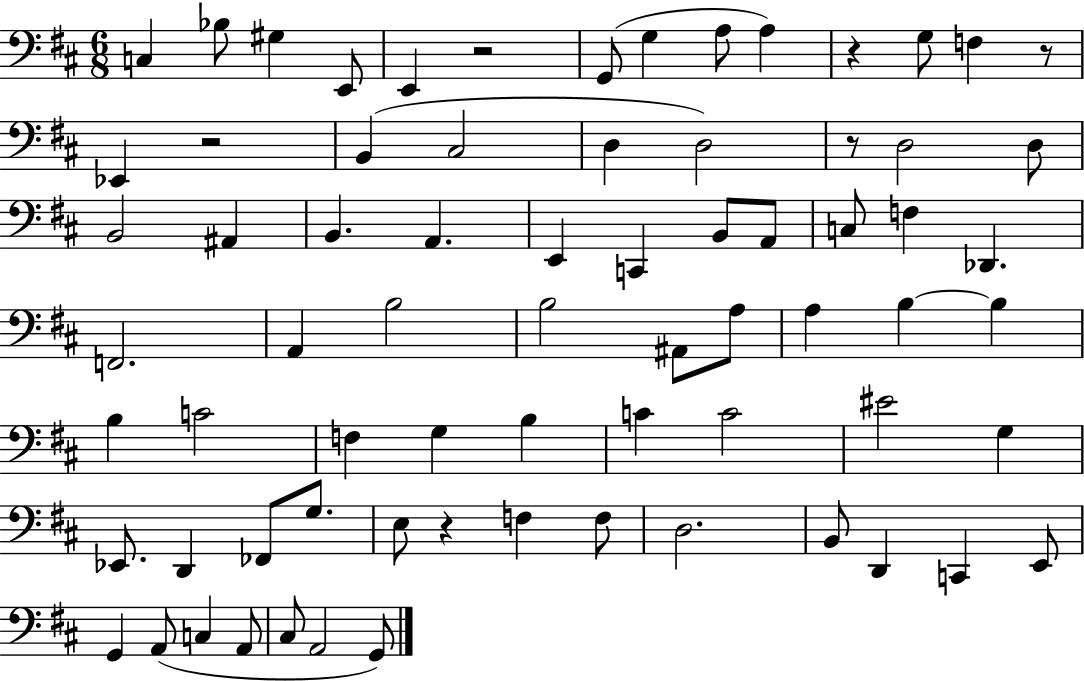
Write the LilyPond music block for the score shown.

{
  \clef bass
  \numericTimeSignature
  \time 6/8
  \key d \major
  c4 bes8 gis4 e,8 | e,4 r2 | g,8( g4 a8 a4) | r4 g8 f4 r8 | \break ees,4 r2 | b,4( cis2 | d4 d2) | r8 d2 d8 | \break b,2 ais,4 | b,4. a,4. | e,4 c,4 b,8 a,8 | c8 f4 des,4. | \break f,2. | a,4 b2 | b2 ais,8 a8 | a4 b4~ b4 | \break b4 c'2 | f4 g4 b4 | c'4 c'2 | eis'2 g4 | \break ees,8. d,4 fes,8 g8. | e8 r4 f4 f8 | d2. | b,8 d,4 c,4 e,8 | \break g,4 a,8( c4 a,8 | cis8 a,2 g,8) | \bar "|."
}